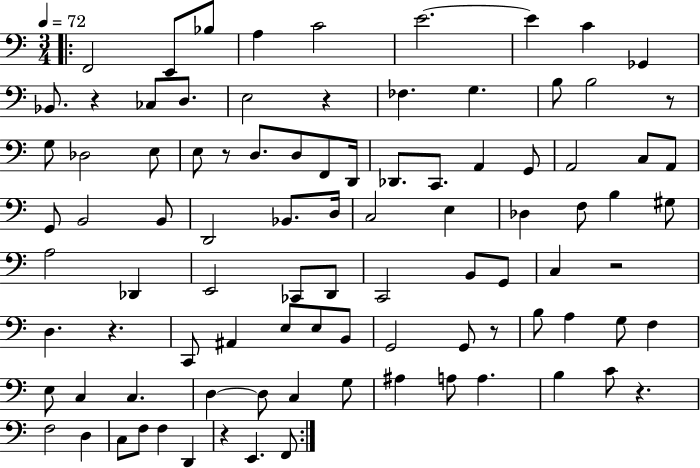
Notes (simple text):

F2/h E2/e Bb3/e A3/q C4/h E4/h. E4/q C4/q Gb2/q Bb2/e. R/q Cb3/e D3/e. E3/h R/q Fb3/q. G3/q. B3/e B3/h R/e G3/e Db3/h E3/e E3/e R/e D3/e. D3/e F2/e D2/s Db2/e. C2/e. A2/q G2/e A2/h C3/e A2/e G2/e B2/h B2/e D2/h Bb2/e. D3/s C3/h E3/q Db3/q F3/e B3/q G#3/e A3/h Db2/q E2/h Cb2/e D2/e C2/h B2/e G2/e C3/q R/h D3/q. R/q. C2/e A#2/q E3/e E3/e B2/e G2/h G2/e R/e B3/e A3/q G3/e F3/q E3/e C3/q C3/q. D3/q D3/e C3/q G3/e A#3/q A3/e A3/q. B3/q C4/e R/q. F3/h D3/q C3/e F3/e F3/q D2/q R/q E2/q. F2/e